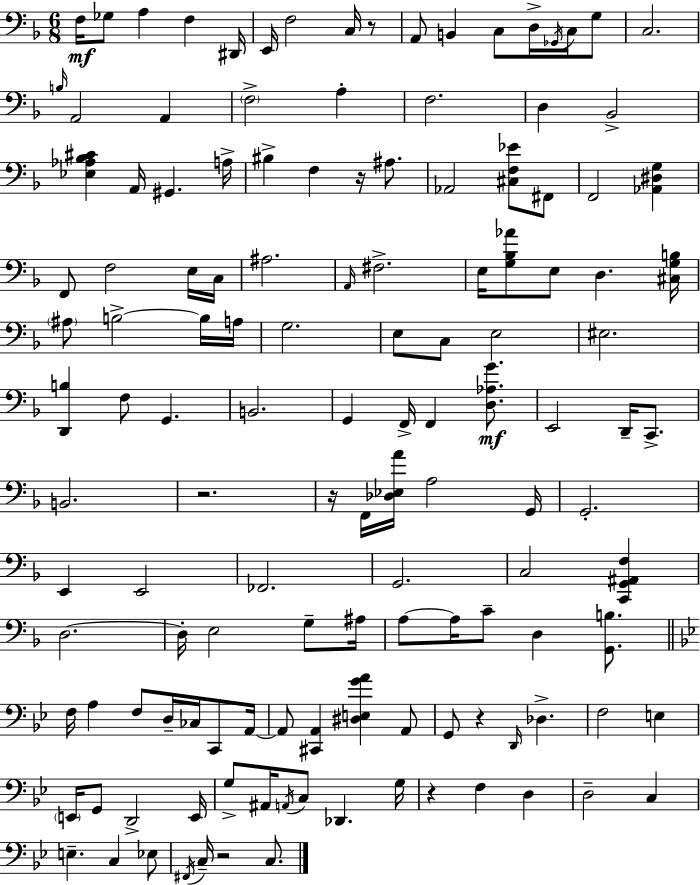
F3/s Gb3/e A3/q F3/q D#2/s E2/s F3/h C3/s R/e A2/e B2/q C3/e D3/s {Gb2/s} C3/s G3/e C3/h. {B3/s} A2/h A2/q F3/h A3/q F3/h. D3/q Bb2/h [Eb3,Ab3,Bb3,C#4]/q A2/s G#2/q. A3/s B#3/q F3/q R/s A#3/e. Ab2/h [C#3,F3,Eb4]/e F#2/e F2/h [Ab2,D#3,G3]/q F2/e F3/h E3/s C3/s A#3/h. {A2/s} F#3/h. E3/s [G3,Bb3,Ab4]/e E3/e D3/q. [C#3,G3,B3]/s A#3/e B3/h B3/s A3/s G3/h. E3/e C3/e E3/h E#3/h. [D2,B3]/q F3/e G2/q. B2/h. G2/q F2/s F2/q [D3,Ab3,G4]/e. E2/h D2/s C2/e. B2/h. R/h. R/s F2/s [Db3,Eb3,A4]/s A3/h G2/s G2/h. E2/q E2/h Fb2/h. G2/h. C3/h [C2,G2,A#2,F3]/q D3/h. D3/s E3/h G3/e A#3/s A3/e A3/s C4/e D3/q [G2,B3]/e. F3/s A3/q F3/e D3/s Cb3/s C2/e A2/s A2/e [C#2,A2]/q [D#3,E3,G4,A4]/q A2/e G2/e R/q {D2/s} Db3/q. F3/h E3/q E2/s G2/e D2/h E2/s G3/e A#2/s {A2/s} C3/e Db2/q. G3/s R/q F3/q D3/q D3/h C3/q E3/q. C3/q Eb3/e {F#2/s} C3/s R/h C3/e.